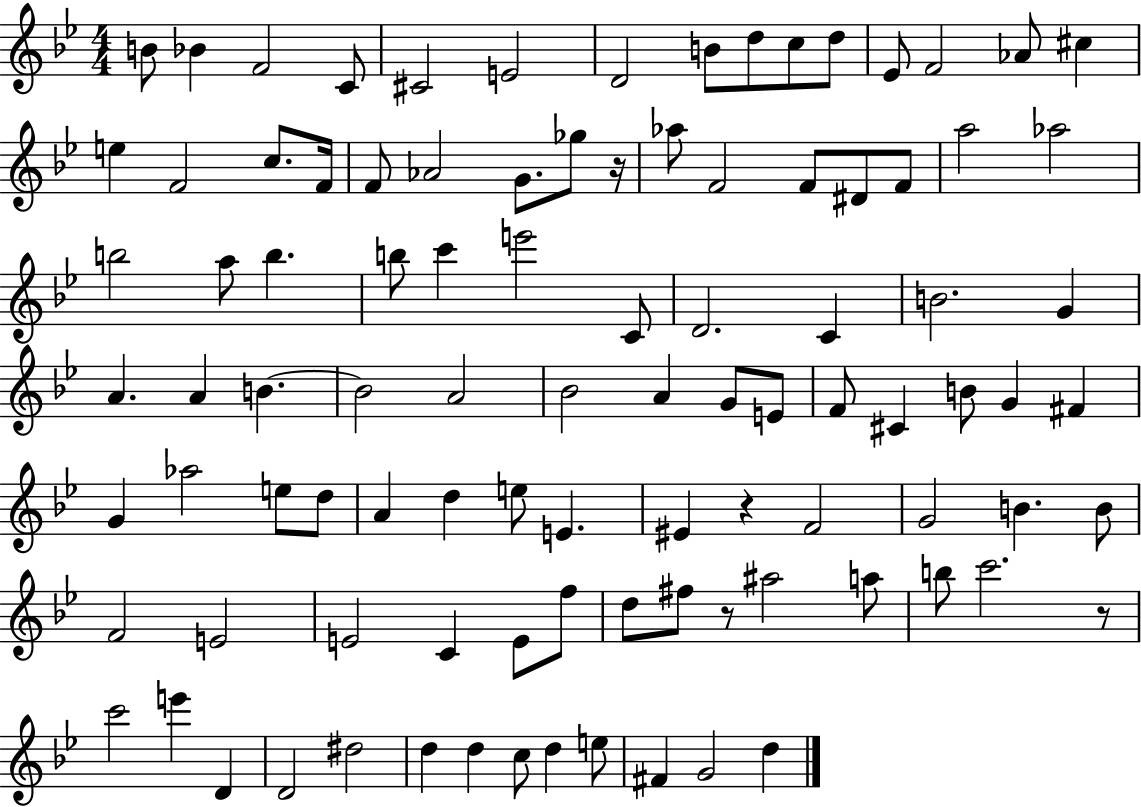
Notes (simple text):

B4/e Bb4/q F4/h C4/e C#4/h E4/h D4/h B4/e D5/e C5/e D5/e Eb4/e F4/h Ab4/e C#5/q E5/q F4/h C5/e. F4/s F4/e Ab4/h G4/e. Gb5/e R/s Ab5/e F4/h F4/e D#4/e F4/e A5/h Ab5/h B5/h A5/e B5/q. B5/e C6/q E6/h C4/e D4/h. C4/q B4/h. G4/q A4/q. A4/q B4/q. B4/h A4/h Bb4/h A4/q G4/e E4/e F4/e C#4/q B4/e G4/q F#4/q G4/q Ab5/h E5/e D5/e A4/q D5/q E5/e E4/q. E#4/q R/q F4/h G4/h B4/q. B4/e F4/h E4/h E4/h C4/q E4/e F5/e D5/e F#5/e R/e A#5/h A5/e B5/e C6/h. R/e C6/h E6/q D4/q D4/h D#5/h D5/q D5/q C5/e D5/q E5/e F#4/q G4/h D5/q